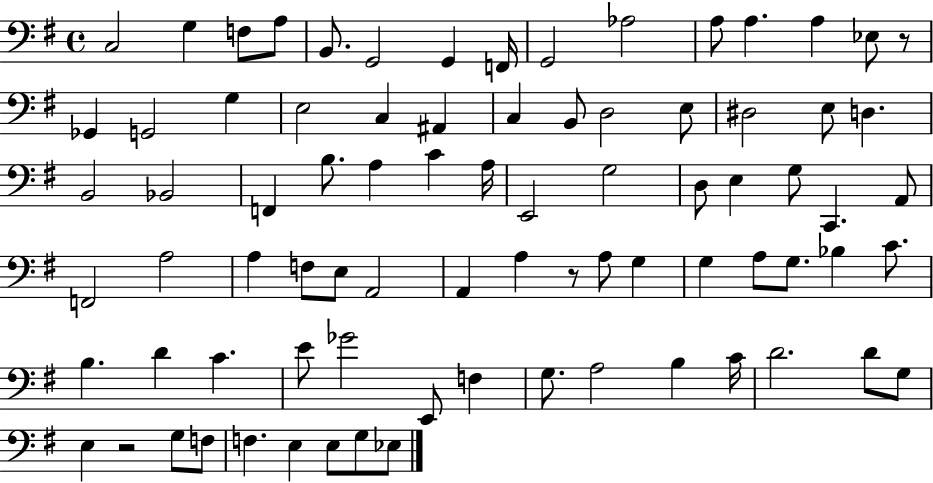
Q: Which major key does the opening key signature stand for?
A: G major